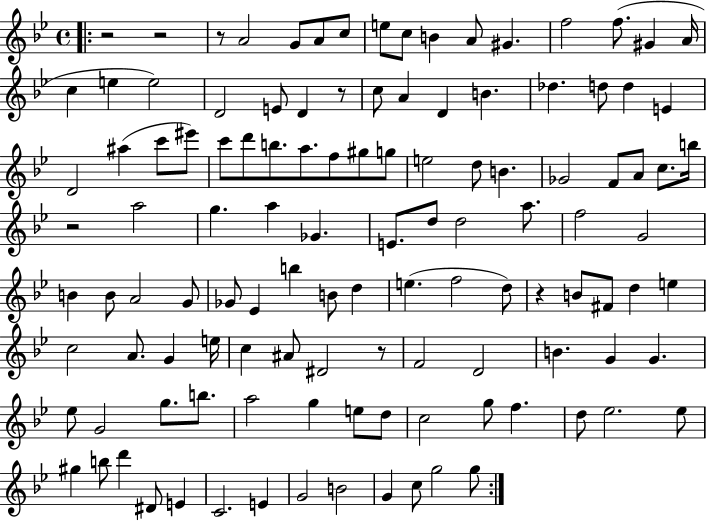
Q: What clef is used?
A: treble